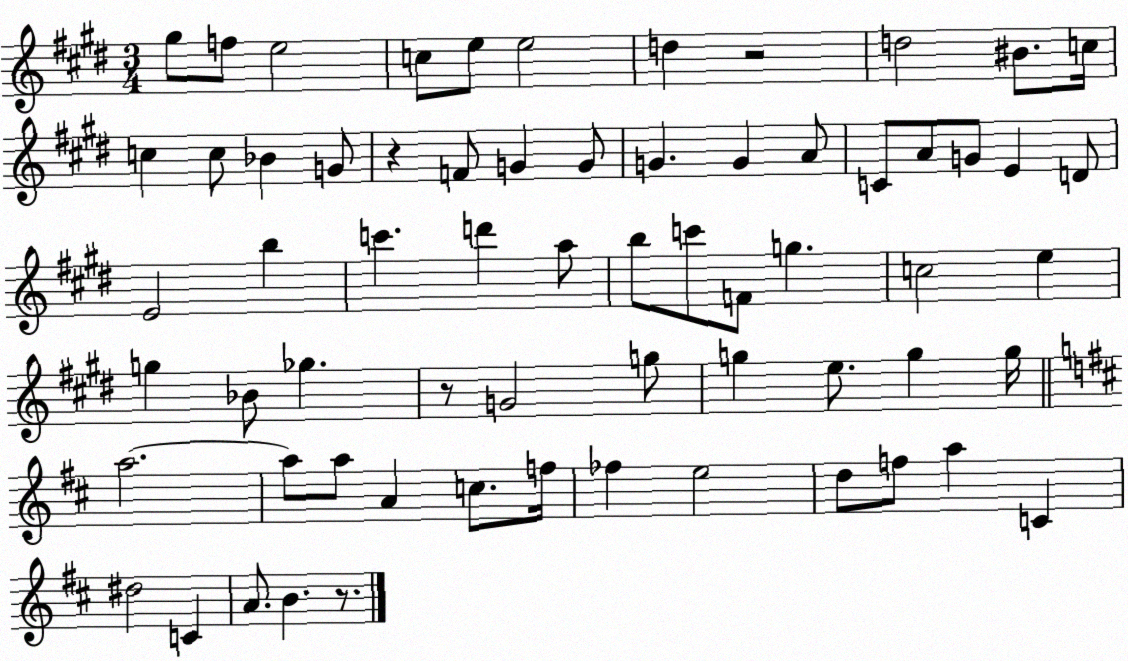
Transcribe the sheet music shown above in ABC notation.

X:1
T:
M:3/4
L:1/8
K:E
g =f e4 | =c e e4 | =d2 z4 | =d4 ^B3/2 =c/2 |
=c2 =c _B2 =G | z2 =F =G2 =G | =G3 =G2 A | =C A =G E2 =D |
E4 b2 | =c'3 =d'2 a | b =c' =F =g3 | =c4 e2 |
=g2 _B _g3 | z =G4 =g | =g2 e3/2 =g2 =g/2 ||
K:D
a6- | a a A2 =c3/2 =f/2 | _f2 e4 | d =f a2 =C2 |
^d4 =C2 | A3/2 B3 z3/2 |]